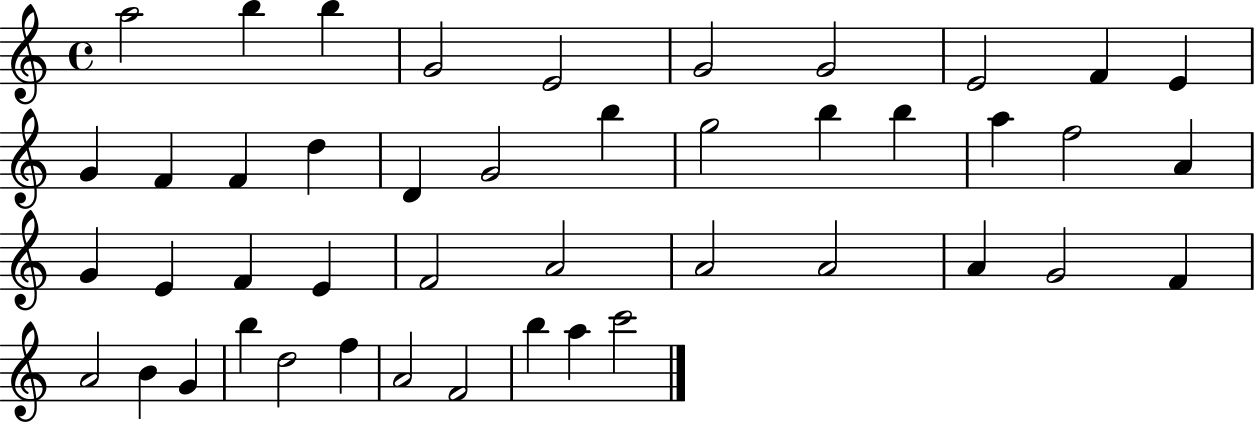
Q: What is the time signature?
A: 4/4